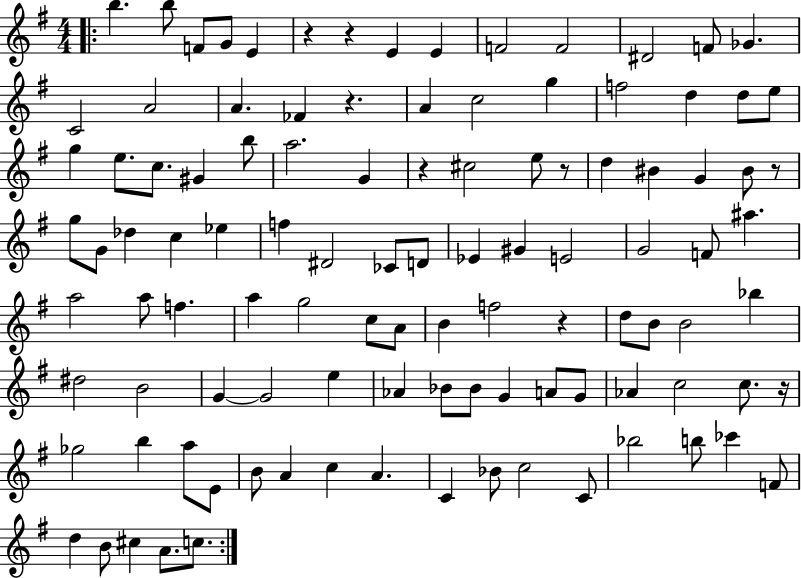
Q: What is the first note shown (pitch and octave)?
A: B5